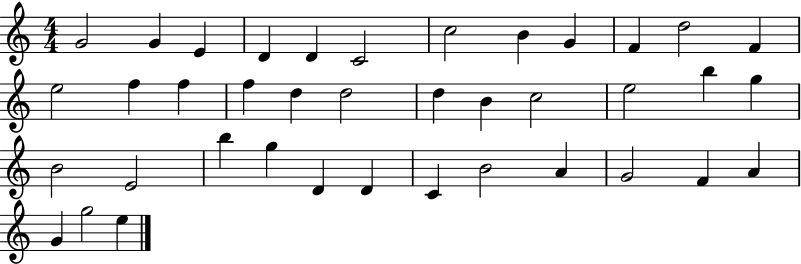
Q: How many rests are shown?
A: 0